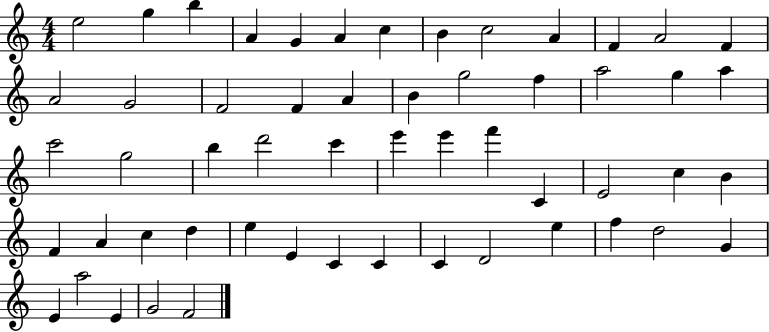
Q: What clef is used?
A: treble